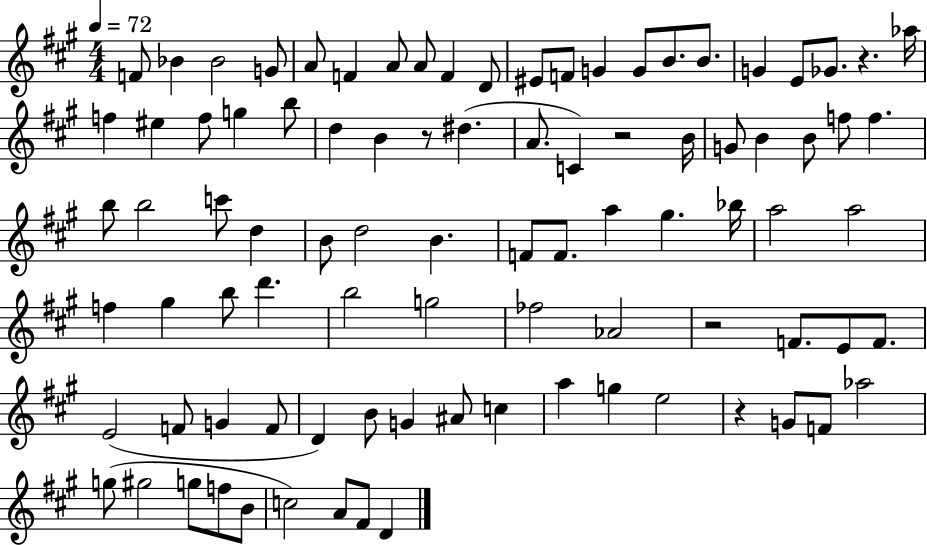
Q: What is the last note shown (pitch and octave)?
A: D4